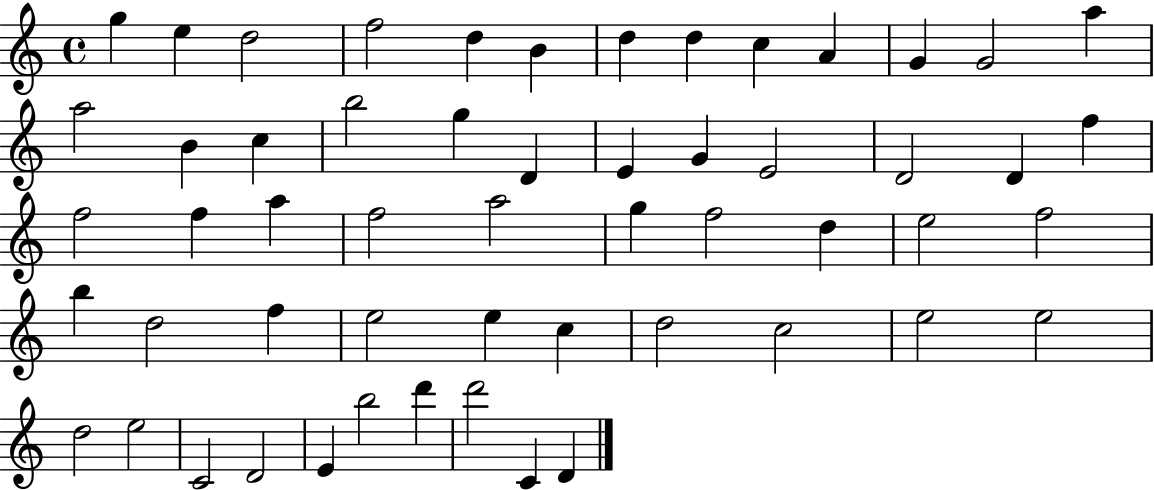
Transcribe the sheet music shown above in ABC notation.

X:1
T:
M:C
L:1/8
K:C
g2 e2 d4 | f4 d2 B2 | d2 d2 c2 A2 | G2 G4 a2 |
a4 B2 c2 | b4 g2 D2 | E2 G2 E4 | D4 D2 f2 |
f4 f2 a2 | f4 a4 | g2 f4 d2 | e4 f4 |
b2 d4 f2 | e4 e2 c2 | d4 c4 | e4 e4 |
d4 e4 | C4 D4 | E2 b4 d'2 | d'4 C2 D2 |]